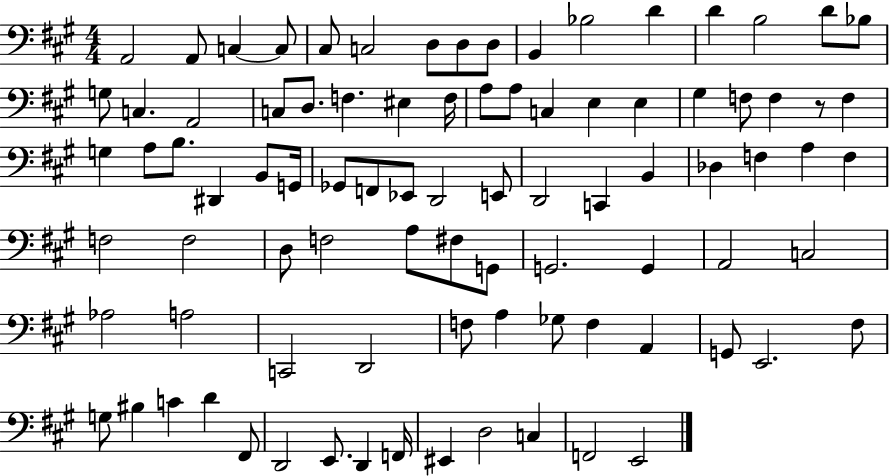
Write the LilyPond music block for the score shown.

{
  \clef bass
  \numericTimeSignature
  \time 4/4
  \key a \major
  a,2 a,8 c4~ c8 | cis8 c2 d8 d8 d8 | b,4 bes2 d'4 | d'4 b2 d'8 bes8 | \break g8 c4. a,2 | c8 d8. f4. eis4 f16 | a8 a8 c4 e4 e4 | gis4 f8 f4 r8 f4 | \break g4 a8 b8. dis,4 b,8 g,16 | ges,8 f,8 ees,8 d,2 e,8 | d,2 c,4 b,4 | des4 f4 a4 f4 | \break f2 f2 | d8 f2 a8 fis8 g,8 | g,2. g,4 | a,2 c2 | \break aes2 a2 | c,2 d,2 | f8 a4 ges8 f4 a,4 | g,8 e,2. fis8 | \break g8 bis4 c'4 d'4 fis,8 | d,2 e,8. d,4 f,16 | eis,4 d2 c4 | f,2 e,2 | \break \bar "|."
}